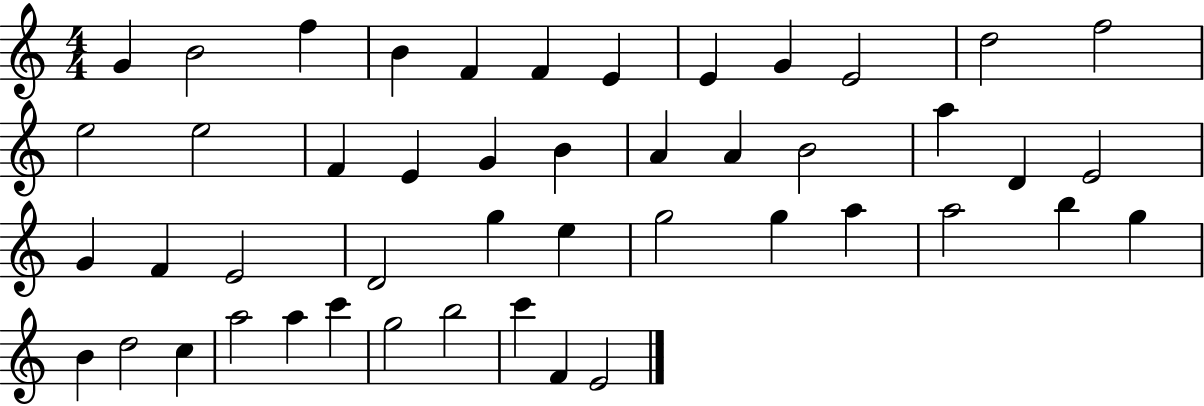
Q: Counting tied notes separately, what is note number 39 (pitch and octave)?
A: C5